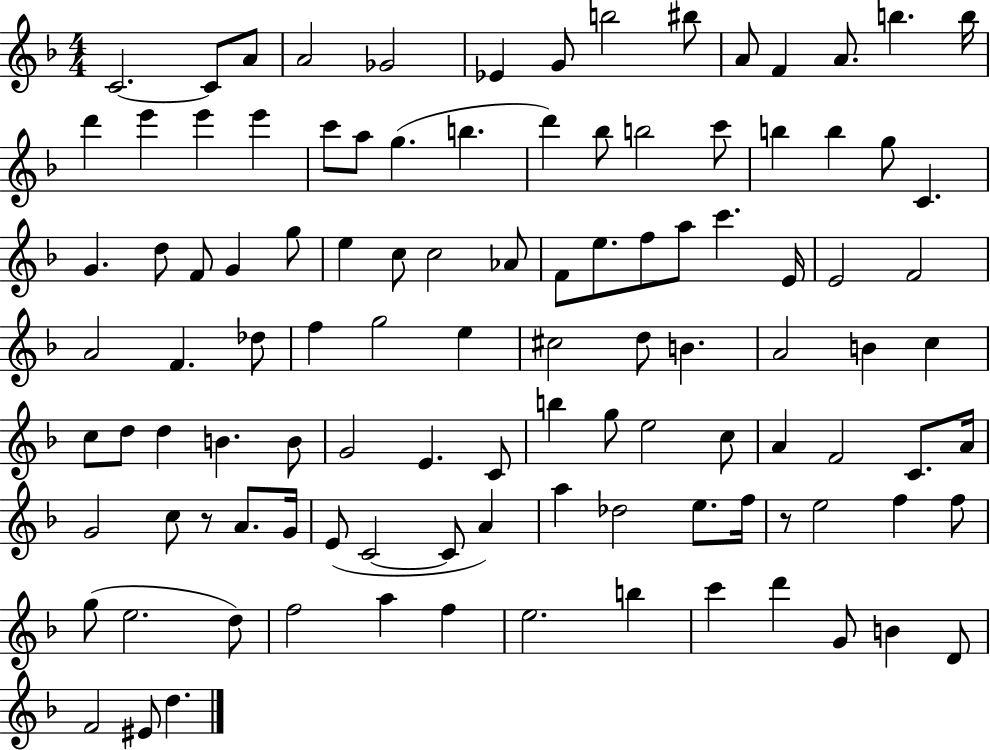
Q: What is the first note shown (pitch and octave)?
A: C4